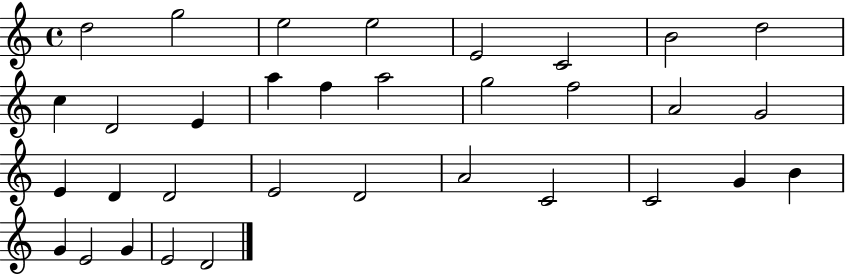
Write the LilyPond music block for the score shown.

{
  \clef treble
  \time 4/4
  \defaultTimeSignature
  \key c \major
  d''2 g''2 | e''2 e''2 | e'2 c'2 | b'2 d''2 | \break c''4 d'2 e'4 | a''4 f''4 a''2 | g''2 f''2 | a'2 g'2 | \break e'4 d'4 d'2 | e'2 d'2 | a'2 c'2 | c'2 g'4 b'4 | \break g'4 e'2 g'4 | e'2 d'2 | \bar "|."
}